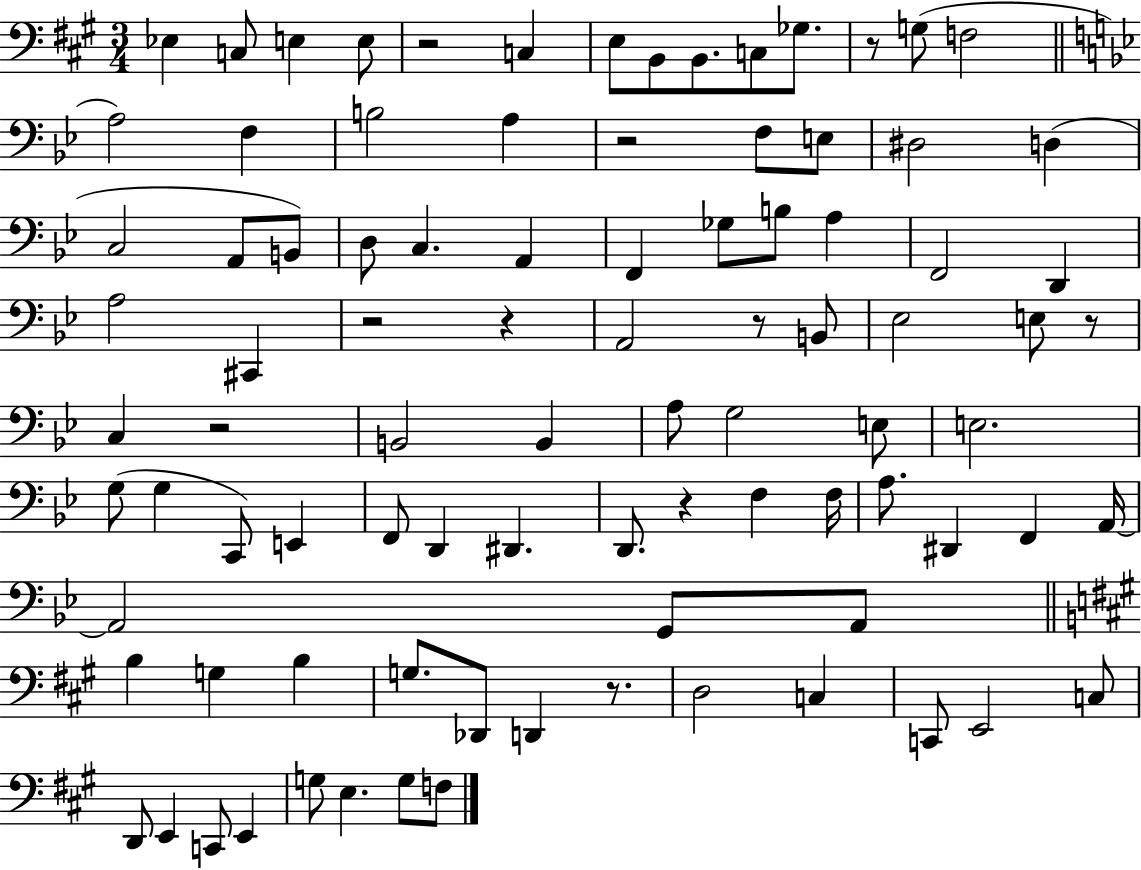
{
  \clef bass
  \numericTimeSignature
  \time 3/4
  \key a \major
  ees4 c8 e4 e8 | r2 c4 | e8 b,8 b,8. c8 ges8. | r8 g8( f2 | \break \bar "||" \break \key g \minor a2) f4 | b2 a4 | r2 f8 e8 | dis2 d4( | \break c2 a,8 b,8) | d8 c4. a,4 | f,4 ges8 b8 a4 | f,2 d,4 | \break a2 cis,4 | r2 r4 | a,2 r8 b,8 | ees2 e8 r8 | \break c4 r2 | b,2 b,4 | a8 g2 e8 | e2. | \break g8( g4 c,8) e,4 | f,8 d,4 dis,4. | d,8. r4 f4 f16 | a8. dis,4 f,4 a,16~ | \break a,2 g,8 a,8 | \bar "||" \break \key a \major b4 g4 b4 | g8. des,8 d,4 r8. | d2 c4 | c,8 e,2 c8 | \break d,8 e,4 c,8 e,4 | g8 e4. g8 f8 | \bar "|."
}